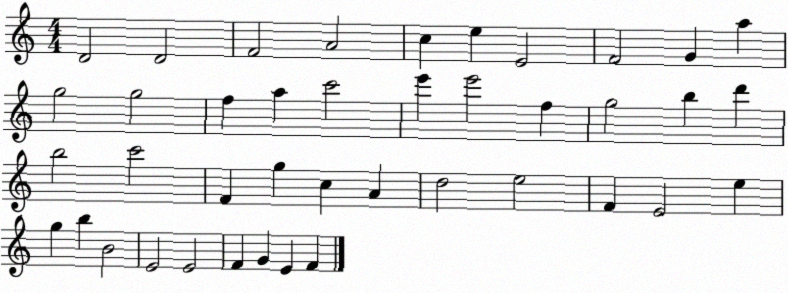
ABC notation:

X:1
T:
M:4/4
L:1/8
K:C
D4 D4 | F4 A4 | c2 e2 E4 | F4 G2 a2 |
g4 g4 | f2 a2 c'4 | e'2 e'4 f2 | g4 b2 d'2 |
b4 c'4 | F2 g2 c2 A2 | d4 e4 | F2 E4 e2 |
g2 b2 B4 | E4 E4 | F2 G2 E2 F2 |]